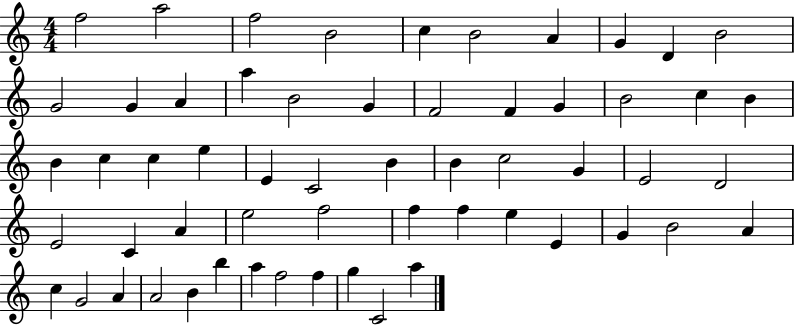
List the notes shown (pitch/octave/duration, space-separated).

F5/h A5/h F5/h B4/h C5/q B4/h A4/q G4/q D4/q B4/h G4/h G4/q A4/q A5/q B4/h G4/q F4/h F4/q G4/q B4/h C5/q B4/q B4/q C5/q C5/q E5/q E4/q C4/h B4/q B4/q C5/h G4/q E4/h D4/h E4/h C4/q A4/q E5/h F5/h F5/q F5/q E5/q E4/q G4/q B4/h A4/q C5/q G4/h A4/q A4/h B4/q B5/q A5/q F5/h F5/q G5/q C4/h A5/q